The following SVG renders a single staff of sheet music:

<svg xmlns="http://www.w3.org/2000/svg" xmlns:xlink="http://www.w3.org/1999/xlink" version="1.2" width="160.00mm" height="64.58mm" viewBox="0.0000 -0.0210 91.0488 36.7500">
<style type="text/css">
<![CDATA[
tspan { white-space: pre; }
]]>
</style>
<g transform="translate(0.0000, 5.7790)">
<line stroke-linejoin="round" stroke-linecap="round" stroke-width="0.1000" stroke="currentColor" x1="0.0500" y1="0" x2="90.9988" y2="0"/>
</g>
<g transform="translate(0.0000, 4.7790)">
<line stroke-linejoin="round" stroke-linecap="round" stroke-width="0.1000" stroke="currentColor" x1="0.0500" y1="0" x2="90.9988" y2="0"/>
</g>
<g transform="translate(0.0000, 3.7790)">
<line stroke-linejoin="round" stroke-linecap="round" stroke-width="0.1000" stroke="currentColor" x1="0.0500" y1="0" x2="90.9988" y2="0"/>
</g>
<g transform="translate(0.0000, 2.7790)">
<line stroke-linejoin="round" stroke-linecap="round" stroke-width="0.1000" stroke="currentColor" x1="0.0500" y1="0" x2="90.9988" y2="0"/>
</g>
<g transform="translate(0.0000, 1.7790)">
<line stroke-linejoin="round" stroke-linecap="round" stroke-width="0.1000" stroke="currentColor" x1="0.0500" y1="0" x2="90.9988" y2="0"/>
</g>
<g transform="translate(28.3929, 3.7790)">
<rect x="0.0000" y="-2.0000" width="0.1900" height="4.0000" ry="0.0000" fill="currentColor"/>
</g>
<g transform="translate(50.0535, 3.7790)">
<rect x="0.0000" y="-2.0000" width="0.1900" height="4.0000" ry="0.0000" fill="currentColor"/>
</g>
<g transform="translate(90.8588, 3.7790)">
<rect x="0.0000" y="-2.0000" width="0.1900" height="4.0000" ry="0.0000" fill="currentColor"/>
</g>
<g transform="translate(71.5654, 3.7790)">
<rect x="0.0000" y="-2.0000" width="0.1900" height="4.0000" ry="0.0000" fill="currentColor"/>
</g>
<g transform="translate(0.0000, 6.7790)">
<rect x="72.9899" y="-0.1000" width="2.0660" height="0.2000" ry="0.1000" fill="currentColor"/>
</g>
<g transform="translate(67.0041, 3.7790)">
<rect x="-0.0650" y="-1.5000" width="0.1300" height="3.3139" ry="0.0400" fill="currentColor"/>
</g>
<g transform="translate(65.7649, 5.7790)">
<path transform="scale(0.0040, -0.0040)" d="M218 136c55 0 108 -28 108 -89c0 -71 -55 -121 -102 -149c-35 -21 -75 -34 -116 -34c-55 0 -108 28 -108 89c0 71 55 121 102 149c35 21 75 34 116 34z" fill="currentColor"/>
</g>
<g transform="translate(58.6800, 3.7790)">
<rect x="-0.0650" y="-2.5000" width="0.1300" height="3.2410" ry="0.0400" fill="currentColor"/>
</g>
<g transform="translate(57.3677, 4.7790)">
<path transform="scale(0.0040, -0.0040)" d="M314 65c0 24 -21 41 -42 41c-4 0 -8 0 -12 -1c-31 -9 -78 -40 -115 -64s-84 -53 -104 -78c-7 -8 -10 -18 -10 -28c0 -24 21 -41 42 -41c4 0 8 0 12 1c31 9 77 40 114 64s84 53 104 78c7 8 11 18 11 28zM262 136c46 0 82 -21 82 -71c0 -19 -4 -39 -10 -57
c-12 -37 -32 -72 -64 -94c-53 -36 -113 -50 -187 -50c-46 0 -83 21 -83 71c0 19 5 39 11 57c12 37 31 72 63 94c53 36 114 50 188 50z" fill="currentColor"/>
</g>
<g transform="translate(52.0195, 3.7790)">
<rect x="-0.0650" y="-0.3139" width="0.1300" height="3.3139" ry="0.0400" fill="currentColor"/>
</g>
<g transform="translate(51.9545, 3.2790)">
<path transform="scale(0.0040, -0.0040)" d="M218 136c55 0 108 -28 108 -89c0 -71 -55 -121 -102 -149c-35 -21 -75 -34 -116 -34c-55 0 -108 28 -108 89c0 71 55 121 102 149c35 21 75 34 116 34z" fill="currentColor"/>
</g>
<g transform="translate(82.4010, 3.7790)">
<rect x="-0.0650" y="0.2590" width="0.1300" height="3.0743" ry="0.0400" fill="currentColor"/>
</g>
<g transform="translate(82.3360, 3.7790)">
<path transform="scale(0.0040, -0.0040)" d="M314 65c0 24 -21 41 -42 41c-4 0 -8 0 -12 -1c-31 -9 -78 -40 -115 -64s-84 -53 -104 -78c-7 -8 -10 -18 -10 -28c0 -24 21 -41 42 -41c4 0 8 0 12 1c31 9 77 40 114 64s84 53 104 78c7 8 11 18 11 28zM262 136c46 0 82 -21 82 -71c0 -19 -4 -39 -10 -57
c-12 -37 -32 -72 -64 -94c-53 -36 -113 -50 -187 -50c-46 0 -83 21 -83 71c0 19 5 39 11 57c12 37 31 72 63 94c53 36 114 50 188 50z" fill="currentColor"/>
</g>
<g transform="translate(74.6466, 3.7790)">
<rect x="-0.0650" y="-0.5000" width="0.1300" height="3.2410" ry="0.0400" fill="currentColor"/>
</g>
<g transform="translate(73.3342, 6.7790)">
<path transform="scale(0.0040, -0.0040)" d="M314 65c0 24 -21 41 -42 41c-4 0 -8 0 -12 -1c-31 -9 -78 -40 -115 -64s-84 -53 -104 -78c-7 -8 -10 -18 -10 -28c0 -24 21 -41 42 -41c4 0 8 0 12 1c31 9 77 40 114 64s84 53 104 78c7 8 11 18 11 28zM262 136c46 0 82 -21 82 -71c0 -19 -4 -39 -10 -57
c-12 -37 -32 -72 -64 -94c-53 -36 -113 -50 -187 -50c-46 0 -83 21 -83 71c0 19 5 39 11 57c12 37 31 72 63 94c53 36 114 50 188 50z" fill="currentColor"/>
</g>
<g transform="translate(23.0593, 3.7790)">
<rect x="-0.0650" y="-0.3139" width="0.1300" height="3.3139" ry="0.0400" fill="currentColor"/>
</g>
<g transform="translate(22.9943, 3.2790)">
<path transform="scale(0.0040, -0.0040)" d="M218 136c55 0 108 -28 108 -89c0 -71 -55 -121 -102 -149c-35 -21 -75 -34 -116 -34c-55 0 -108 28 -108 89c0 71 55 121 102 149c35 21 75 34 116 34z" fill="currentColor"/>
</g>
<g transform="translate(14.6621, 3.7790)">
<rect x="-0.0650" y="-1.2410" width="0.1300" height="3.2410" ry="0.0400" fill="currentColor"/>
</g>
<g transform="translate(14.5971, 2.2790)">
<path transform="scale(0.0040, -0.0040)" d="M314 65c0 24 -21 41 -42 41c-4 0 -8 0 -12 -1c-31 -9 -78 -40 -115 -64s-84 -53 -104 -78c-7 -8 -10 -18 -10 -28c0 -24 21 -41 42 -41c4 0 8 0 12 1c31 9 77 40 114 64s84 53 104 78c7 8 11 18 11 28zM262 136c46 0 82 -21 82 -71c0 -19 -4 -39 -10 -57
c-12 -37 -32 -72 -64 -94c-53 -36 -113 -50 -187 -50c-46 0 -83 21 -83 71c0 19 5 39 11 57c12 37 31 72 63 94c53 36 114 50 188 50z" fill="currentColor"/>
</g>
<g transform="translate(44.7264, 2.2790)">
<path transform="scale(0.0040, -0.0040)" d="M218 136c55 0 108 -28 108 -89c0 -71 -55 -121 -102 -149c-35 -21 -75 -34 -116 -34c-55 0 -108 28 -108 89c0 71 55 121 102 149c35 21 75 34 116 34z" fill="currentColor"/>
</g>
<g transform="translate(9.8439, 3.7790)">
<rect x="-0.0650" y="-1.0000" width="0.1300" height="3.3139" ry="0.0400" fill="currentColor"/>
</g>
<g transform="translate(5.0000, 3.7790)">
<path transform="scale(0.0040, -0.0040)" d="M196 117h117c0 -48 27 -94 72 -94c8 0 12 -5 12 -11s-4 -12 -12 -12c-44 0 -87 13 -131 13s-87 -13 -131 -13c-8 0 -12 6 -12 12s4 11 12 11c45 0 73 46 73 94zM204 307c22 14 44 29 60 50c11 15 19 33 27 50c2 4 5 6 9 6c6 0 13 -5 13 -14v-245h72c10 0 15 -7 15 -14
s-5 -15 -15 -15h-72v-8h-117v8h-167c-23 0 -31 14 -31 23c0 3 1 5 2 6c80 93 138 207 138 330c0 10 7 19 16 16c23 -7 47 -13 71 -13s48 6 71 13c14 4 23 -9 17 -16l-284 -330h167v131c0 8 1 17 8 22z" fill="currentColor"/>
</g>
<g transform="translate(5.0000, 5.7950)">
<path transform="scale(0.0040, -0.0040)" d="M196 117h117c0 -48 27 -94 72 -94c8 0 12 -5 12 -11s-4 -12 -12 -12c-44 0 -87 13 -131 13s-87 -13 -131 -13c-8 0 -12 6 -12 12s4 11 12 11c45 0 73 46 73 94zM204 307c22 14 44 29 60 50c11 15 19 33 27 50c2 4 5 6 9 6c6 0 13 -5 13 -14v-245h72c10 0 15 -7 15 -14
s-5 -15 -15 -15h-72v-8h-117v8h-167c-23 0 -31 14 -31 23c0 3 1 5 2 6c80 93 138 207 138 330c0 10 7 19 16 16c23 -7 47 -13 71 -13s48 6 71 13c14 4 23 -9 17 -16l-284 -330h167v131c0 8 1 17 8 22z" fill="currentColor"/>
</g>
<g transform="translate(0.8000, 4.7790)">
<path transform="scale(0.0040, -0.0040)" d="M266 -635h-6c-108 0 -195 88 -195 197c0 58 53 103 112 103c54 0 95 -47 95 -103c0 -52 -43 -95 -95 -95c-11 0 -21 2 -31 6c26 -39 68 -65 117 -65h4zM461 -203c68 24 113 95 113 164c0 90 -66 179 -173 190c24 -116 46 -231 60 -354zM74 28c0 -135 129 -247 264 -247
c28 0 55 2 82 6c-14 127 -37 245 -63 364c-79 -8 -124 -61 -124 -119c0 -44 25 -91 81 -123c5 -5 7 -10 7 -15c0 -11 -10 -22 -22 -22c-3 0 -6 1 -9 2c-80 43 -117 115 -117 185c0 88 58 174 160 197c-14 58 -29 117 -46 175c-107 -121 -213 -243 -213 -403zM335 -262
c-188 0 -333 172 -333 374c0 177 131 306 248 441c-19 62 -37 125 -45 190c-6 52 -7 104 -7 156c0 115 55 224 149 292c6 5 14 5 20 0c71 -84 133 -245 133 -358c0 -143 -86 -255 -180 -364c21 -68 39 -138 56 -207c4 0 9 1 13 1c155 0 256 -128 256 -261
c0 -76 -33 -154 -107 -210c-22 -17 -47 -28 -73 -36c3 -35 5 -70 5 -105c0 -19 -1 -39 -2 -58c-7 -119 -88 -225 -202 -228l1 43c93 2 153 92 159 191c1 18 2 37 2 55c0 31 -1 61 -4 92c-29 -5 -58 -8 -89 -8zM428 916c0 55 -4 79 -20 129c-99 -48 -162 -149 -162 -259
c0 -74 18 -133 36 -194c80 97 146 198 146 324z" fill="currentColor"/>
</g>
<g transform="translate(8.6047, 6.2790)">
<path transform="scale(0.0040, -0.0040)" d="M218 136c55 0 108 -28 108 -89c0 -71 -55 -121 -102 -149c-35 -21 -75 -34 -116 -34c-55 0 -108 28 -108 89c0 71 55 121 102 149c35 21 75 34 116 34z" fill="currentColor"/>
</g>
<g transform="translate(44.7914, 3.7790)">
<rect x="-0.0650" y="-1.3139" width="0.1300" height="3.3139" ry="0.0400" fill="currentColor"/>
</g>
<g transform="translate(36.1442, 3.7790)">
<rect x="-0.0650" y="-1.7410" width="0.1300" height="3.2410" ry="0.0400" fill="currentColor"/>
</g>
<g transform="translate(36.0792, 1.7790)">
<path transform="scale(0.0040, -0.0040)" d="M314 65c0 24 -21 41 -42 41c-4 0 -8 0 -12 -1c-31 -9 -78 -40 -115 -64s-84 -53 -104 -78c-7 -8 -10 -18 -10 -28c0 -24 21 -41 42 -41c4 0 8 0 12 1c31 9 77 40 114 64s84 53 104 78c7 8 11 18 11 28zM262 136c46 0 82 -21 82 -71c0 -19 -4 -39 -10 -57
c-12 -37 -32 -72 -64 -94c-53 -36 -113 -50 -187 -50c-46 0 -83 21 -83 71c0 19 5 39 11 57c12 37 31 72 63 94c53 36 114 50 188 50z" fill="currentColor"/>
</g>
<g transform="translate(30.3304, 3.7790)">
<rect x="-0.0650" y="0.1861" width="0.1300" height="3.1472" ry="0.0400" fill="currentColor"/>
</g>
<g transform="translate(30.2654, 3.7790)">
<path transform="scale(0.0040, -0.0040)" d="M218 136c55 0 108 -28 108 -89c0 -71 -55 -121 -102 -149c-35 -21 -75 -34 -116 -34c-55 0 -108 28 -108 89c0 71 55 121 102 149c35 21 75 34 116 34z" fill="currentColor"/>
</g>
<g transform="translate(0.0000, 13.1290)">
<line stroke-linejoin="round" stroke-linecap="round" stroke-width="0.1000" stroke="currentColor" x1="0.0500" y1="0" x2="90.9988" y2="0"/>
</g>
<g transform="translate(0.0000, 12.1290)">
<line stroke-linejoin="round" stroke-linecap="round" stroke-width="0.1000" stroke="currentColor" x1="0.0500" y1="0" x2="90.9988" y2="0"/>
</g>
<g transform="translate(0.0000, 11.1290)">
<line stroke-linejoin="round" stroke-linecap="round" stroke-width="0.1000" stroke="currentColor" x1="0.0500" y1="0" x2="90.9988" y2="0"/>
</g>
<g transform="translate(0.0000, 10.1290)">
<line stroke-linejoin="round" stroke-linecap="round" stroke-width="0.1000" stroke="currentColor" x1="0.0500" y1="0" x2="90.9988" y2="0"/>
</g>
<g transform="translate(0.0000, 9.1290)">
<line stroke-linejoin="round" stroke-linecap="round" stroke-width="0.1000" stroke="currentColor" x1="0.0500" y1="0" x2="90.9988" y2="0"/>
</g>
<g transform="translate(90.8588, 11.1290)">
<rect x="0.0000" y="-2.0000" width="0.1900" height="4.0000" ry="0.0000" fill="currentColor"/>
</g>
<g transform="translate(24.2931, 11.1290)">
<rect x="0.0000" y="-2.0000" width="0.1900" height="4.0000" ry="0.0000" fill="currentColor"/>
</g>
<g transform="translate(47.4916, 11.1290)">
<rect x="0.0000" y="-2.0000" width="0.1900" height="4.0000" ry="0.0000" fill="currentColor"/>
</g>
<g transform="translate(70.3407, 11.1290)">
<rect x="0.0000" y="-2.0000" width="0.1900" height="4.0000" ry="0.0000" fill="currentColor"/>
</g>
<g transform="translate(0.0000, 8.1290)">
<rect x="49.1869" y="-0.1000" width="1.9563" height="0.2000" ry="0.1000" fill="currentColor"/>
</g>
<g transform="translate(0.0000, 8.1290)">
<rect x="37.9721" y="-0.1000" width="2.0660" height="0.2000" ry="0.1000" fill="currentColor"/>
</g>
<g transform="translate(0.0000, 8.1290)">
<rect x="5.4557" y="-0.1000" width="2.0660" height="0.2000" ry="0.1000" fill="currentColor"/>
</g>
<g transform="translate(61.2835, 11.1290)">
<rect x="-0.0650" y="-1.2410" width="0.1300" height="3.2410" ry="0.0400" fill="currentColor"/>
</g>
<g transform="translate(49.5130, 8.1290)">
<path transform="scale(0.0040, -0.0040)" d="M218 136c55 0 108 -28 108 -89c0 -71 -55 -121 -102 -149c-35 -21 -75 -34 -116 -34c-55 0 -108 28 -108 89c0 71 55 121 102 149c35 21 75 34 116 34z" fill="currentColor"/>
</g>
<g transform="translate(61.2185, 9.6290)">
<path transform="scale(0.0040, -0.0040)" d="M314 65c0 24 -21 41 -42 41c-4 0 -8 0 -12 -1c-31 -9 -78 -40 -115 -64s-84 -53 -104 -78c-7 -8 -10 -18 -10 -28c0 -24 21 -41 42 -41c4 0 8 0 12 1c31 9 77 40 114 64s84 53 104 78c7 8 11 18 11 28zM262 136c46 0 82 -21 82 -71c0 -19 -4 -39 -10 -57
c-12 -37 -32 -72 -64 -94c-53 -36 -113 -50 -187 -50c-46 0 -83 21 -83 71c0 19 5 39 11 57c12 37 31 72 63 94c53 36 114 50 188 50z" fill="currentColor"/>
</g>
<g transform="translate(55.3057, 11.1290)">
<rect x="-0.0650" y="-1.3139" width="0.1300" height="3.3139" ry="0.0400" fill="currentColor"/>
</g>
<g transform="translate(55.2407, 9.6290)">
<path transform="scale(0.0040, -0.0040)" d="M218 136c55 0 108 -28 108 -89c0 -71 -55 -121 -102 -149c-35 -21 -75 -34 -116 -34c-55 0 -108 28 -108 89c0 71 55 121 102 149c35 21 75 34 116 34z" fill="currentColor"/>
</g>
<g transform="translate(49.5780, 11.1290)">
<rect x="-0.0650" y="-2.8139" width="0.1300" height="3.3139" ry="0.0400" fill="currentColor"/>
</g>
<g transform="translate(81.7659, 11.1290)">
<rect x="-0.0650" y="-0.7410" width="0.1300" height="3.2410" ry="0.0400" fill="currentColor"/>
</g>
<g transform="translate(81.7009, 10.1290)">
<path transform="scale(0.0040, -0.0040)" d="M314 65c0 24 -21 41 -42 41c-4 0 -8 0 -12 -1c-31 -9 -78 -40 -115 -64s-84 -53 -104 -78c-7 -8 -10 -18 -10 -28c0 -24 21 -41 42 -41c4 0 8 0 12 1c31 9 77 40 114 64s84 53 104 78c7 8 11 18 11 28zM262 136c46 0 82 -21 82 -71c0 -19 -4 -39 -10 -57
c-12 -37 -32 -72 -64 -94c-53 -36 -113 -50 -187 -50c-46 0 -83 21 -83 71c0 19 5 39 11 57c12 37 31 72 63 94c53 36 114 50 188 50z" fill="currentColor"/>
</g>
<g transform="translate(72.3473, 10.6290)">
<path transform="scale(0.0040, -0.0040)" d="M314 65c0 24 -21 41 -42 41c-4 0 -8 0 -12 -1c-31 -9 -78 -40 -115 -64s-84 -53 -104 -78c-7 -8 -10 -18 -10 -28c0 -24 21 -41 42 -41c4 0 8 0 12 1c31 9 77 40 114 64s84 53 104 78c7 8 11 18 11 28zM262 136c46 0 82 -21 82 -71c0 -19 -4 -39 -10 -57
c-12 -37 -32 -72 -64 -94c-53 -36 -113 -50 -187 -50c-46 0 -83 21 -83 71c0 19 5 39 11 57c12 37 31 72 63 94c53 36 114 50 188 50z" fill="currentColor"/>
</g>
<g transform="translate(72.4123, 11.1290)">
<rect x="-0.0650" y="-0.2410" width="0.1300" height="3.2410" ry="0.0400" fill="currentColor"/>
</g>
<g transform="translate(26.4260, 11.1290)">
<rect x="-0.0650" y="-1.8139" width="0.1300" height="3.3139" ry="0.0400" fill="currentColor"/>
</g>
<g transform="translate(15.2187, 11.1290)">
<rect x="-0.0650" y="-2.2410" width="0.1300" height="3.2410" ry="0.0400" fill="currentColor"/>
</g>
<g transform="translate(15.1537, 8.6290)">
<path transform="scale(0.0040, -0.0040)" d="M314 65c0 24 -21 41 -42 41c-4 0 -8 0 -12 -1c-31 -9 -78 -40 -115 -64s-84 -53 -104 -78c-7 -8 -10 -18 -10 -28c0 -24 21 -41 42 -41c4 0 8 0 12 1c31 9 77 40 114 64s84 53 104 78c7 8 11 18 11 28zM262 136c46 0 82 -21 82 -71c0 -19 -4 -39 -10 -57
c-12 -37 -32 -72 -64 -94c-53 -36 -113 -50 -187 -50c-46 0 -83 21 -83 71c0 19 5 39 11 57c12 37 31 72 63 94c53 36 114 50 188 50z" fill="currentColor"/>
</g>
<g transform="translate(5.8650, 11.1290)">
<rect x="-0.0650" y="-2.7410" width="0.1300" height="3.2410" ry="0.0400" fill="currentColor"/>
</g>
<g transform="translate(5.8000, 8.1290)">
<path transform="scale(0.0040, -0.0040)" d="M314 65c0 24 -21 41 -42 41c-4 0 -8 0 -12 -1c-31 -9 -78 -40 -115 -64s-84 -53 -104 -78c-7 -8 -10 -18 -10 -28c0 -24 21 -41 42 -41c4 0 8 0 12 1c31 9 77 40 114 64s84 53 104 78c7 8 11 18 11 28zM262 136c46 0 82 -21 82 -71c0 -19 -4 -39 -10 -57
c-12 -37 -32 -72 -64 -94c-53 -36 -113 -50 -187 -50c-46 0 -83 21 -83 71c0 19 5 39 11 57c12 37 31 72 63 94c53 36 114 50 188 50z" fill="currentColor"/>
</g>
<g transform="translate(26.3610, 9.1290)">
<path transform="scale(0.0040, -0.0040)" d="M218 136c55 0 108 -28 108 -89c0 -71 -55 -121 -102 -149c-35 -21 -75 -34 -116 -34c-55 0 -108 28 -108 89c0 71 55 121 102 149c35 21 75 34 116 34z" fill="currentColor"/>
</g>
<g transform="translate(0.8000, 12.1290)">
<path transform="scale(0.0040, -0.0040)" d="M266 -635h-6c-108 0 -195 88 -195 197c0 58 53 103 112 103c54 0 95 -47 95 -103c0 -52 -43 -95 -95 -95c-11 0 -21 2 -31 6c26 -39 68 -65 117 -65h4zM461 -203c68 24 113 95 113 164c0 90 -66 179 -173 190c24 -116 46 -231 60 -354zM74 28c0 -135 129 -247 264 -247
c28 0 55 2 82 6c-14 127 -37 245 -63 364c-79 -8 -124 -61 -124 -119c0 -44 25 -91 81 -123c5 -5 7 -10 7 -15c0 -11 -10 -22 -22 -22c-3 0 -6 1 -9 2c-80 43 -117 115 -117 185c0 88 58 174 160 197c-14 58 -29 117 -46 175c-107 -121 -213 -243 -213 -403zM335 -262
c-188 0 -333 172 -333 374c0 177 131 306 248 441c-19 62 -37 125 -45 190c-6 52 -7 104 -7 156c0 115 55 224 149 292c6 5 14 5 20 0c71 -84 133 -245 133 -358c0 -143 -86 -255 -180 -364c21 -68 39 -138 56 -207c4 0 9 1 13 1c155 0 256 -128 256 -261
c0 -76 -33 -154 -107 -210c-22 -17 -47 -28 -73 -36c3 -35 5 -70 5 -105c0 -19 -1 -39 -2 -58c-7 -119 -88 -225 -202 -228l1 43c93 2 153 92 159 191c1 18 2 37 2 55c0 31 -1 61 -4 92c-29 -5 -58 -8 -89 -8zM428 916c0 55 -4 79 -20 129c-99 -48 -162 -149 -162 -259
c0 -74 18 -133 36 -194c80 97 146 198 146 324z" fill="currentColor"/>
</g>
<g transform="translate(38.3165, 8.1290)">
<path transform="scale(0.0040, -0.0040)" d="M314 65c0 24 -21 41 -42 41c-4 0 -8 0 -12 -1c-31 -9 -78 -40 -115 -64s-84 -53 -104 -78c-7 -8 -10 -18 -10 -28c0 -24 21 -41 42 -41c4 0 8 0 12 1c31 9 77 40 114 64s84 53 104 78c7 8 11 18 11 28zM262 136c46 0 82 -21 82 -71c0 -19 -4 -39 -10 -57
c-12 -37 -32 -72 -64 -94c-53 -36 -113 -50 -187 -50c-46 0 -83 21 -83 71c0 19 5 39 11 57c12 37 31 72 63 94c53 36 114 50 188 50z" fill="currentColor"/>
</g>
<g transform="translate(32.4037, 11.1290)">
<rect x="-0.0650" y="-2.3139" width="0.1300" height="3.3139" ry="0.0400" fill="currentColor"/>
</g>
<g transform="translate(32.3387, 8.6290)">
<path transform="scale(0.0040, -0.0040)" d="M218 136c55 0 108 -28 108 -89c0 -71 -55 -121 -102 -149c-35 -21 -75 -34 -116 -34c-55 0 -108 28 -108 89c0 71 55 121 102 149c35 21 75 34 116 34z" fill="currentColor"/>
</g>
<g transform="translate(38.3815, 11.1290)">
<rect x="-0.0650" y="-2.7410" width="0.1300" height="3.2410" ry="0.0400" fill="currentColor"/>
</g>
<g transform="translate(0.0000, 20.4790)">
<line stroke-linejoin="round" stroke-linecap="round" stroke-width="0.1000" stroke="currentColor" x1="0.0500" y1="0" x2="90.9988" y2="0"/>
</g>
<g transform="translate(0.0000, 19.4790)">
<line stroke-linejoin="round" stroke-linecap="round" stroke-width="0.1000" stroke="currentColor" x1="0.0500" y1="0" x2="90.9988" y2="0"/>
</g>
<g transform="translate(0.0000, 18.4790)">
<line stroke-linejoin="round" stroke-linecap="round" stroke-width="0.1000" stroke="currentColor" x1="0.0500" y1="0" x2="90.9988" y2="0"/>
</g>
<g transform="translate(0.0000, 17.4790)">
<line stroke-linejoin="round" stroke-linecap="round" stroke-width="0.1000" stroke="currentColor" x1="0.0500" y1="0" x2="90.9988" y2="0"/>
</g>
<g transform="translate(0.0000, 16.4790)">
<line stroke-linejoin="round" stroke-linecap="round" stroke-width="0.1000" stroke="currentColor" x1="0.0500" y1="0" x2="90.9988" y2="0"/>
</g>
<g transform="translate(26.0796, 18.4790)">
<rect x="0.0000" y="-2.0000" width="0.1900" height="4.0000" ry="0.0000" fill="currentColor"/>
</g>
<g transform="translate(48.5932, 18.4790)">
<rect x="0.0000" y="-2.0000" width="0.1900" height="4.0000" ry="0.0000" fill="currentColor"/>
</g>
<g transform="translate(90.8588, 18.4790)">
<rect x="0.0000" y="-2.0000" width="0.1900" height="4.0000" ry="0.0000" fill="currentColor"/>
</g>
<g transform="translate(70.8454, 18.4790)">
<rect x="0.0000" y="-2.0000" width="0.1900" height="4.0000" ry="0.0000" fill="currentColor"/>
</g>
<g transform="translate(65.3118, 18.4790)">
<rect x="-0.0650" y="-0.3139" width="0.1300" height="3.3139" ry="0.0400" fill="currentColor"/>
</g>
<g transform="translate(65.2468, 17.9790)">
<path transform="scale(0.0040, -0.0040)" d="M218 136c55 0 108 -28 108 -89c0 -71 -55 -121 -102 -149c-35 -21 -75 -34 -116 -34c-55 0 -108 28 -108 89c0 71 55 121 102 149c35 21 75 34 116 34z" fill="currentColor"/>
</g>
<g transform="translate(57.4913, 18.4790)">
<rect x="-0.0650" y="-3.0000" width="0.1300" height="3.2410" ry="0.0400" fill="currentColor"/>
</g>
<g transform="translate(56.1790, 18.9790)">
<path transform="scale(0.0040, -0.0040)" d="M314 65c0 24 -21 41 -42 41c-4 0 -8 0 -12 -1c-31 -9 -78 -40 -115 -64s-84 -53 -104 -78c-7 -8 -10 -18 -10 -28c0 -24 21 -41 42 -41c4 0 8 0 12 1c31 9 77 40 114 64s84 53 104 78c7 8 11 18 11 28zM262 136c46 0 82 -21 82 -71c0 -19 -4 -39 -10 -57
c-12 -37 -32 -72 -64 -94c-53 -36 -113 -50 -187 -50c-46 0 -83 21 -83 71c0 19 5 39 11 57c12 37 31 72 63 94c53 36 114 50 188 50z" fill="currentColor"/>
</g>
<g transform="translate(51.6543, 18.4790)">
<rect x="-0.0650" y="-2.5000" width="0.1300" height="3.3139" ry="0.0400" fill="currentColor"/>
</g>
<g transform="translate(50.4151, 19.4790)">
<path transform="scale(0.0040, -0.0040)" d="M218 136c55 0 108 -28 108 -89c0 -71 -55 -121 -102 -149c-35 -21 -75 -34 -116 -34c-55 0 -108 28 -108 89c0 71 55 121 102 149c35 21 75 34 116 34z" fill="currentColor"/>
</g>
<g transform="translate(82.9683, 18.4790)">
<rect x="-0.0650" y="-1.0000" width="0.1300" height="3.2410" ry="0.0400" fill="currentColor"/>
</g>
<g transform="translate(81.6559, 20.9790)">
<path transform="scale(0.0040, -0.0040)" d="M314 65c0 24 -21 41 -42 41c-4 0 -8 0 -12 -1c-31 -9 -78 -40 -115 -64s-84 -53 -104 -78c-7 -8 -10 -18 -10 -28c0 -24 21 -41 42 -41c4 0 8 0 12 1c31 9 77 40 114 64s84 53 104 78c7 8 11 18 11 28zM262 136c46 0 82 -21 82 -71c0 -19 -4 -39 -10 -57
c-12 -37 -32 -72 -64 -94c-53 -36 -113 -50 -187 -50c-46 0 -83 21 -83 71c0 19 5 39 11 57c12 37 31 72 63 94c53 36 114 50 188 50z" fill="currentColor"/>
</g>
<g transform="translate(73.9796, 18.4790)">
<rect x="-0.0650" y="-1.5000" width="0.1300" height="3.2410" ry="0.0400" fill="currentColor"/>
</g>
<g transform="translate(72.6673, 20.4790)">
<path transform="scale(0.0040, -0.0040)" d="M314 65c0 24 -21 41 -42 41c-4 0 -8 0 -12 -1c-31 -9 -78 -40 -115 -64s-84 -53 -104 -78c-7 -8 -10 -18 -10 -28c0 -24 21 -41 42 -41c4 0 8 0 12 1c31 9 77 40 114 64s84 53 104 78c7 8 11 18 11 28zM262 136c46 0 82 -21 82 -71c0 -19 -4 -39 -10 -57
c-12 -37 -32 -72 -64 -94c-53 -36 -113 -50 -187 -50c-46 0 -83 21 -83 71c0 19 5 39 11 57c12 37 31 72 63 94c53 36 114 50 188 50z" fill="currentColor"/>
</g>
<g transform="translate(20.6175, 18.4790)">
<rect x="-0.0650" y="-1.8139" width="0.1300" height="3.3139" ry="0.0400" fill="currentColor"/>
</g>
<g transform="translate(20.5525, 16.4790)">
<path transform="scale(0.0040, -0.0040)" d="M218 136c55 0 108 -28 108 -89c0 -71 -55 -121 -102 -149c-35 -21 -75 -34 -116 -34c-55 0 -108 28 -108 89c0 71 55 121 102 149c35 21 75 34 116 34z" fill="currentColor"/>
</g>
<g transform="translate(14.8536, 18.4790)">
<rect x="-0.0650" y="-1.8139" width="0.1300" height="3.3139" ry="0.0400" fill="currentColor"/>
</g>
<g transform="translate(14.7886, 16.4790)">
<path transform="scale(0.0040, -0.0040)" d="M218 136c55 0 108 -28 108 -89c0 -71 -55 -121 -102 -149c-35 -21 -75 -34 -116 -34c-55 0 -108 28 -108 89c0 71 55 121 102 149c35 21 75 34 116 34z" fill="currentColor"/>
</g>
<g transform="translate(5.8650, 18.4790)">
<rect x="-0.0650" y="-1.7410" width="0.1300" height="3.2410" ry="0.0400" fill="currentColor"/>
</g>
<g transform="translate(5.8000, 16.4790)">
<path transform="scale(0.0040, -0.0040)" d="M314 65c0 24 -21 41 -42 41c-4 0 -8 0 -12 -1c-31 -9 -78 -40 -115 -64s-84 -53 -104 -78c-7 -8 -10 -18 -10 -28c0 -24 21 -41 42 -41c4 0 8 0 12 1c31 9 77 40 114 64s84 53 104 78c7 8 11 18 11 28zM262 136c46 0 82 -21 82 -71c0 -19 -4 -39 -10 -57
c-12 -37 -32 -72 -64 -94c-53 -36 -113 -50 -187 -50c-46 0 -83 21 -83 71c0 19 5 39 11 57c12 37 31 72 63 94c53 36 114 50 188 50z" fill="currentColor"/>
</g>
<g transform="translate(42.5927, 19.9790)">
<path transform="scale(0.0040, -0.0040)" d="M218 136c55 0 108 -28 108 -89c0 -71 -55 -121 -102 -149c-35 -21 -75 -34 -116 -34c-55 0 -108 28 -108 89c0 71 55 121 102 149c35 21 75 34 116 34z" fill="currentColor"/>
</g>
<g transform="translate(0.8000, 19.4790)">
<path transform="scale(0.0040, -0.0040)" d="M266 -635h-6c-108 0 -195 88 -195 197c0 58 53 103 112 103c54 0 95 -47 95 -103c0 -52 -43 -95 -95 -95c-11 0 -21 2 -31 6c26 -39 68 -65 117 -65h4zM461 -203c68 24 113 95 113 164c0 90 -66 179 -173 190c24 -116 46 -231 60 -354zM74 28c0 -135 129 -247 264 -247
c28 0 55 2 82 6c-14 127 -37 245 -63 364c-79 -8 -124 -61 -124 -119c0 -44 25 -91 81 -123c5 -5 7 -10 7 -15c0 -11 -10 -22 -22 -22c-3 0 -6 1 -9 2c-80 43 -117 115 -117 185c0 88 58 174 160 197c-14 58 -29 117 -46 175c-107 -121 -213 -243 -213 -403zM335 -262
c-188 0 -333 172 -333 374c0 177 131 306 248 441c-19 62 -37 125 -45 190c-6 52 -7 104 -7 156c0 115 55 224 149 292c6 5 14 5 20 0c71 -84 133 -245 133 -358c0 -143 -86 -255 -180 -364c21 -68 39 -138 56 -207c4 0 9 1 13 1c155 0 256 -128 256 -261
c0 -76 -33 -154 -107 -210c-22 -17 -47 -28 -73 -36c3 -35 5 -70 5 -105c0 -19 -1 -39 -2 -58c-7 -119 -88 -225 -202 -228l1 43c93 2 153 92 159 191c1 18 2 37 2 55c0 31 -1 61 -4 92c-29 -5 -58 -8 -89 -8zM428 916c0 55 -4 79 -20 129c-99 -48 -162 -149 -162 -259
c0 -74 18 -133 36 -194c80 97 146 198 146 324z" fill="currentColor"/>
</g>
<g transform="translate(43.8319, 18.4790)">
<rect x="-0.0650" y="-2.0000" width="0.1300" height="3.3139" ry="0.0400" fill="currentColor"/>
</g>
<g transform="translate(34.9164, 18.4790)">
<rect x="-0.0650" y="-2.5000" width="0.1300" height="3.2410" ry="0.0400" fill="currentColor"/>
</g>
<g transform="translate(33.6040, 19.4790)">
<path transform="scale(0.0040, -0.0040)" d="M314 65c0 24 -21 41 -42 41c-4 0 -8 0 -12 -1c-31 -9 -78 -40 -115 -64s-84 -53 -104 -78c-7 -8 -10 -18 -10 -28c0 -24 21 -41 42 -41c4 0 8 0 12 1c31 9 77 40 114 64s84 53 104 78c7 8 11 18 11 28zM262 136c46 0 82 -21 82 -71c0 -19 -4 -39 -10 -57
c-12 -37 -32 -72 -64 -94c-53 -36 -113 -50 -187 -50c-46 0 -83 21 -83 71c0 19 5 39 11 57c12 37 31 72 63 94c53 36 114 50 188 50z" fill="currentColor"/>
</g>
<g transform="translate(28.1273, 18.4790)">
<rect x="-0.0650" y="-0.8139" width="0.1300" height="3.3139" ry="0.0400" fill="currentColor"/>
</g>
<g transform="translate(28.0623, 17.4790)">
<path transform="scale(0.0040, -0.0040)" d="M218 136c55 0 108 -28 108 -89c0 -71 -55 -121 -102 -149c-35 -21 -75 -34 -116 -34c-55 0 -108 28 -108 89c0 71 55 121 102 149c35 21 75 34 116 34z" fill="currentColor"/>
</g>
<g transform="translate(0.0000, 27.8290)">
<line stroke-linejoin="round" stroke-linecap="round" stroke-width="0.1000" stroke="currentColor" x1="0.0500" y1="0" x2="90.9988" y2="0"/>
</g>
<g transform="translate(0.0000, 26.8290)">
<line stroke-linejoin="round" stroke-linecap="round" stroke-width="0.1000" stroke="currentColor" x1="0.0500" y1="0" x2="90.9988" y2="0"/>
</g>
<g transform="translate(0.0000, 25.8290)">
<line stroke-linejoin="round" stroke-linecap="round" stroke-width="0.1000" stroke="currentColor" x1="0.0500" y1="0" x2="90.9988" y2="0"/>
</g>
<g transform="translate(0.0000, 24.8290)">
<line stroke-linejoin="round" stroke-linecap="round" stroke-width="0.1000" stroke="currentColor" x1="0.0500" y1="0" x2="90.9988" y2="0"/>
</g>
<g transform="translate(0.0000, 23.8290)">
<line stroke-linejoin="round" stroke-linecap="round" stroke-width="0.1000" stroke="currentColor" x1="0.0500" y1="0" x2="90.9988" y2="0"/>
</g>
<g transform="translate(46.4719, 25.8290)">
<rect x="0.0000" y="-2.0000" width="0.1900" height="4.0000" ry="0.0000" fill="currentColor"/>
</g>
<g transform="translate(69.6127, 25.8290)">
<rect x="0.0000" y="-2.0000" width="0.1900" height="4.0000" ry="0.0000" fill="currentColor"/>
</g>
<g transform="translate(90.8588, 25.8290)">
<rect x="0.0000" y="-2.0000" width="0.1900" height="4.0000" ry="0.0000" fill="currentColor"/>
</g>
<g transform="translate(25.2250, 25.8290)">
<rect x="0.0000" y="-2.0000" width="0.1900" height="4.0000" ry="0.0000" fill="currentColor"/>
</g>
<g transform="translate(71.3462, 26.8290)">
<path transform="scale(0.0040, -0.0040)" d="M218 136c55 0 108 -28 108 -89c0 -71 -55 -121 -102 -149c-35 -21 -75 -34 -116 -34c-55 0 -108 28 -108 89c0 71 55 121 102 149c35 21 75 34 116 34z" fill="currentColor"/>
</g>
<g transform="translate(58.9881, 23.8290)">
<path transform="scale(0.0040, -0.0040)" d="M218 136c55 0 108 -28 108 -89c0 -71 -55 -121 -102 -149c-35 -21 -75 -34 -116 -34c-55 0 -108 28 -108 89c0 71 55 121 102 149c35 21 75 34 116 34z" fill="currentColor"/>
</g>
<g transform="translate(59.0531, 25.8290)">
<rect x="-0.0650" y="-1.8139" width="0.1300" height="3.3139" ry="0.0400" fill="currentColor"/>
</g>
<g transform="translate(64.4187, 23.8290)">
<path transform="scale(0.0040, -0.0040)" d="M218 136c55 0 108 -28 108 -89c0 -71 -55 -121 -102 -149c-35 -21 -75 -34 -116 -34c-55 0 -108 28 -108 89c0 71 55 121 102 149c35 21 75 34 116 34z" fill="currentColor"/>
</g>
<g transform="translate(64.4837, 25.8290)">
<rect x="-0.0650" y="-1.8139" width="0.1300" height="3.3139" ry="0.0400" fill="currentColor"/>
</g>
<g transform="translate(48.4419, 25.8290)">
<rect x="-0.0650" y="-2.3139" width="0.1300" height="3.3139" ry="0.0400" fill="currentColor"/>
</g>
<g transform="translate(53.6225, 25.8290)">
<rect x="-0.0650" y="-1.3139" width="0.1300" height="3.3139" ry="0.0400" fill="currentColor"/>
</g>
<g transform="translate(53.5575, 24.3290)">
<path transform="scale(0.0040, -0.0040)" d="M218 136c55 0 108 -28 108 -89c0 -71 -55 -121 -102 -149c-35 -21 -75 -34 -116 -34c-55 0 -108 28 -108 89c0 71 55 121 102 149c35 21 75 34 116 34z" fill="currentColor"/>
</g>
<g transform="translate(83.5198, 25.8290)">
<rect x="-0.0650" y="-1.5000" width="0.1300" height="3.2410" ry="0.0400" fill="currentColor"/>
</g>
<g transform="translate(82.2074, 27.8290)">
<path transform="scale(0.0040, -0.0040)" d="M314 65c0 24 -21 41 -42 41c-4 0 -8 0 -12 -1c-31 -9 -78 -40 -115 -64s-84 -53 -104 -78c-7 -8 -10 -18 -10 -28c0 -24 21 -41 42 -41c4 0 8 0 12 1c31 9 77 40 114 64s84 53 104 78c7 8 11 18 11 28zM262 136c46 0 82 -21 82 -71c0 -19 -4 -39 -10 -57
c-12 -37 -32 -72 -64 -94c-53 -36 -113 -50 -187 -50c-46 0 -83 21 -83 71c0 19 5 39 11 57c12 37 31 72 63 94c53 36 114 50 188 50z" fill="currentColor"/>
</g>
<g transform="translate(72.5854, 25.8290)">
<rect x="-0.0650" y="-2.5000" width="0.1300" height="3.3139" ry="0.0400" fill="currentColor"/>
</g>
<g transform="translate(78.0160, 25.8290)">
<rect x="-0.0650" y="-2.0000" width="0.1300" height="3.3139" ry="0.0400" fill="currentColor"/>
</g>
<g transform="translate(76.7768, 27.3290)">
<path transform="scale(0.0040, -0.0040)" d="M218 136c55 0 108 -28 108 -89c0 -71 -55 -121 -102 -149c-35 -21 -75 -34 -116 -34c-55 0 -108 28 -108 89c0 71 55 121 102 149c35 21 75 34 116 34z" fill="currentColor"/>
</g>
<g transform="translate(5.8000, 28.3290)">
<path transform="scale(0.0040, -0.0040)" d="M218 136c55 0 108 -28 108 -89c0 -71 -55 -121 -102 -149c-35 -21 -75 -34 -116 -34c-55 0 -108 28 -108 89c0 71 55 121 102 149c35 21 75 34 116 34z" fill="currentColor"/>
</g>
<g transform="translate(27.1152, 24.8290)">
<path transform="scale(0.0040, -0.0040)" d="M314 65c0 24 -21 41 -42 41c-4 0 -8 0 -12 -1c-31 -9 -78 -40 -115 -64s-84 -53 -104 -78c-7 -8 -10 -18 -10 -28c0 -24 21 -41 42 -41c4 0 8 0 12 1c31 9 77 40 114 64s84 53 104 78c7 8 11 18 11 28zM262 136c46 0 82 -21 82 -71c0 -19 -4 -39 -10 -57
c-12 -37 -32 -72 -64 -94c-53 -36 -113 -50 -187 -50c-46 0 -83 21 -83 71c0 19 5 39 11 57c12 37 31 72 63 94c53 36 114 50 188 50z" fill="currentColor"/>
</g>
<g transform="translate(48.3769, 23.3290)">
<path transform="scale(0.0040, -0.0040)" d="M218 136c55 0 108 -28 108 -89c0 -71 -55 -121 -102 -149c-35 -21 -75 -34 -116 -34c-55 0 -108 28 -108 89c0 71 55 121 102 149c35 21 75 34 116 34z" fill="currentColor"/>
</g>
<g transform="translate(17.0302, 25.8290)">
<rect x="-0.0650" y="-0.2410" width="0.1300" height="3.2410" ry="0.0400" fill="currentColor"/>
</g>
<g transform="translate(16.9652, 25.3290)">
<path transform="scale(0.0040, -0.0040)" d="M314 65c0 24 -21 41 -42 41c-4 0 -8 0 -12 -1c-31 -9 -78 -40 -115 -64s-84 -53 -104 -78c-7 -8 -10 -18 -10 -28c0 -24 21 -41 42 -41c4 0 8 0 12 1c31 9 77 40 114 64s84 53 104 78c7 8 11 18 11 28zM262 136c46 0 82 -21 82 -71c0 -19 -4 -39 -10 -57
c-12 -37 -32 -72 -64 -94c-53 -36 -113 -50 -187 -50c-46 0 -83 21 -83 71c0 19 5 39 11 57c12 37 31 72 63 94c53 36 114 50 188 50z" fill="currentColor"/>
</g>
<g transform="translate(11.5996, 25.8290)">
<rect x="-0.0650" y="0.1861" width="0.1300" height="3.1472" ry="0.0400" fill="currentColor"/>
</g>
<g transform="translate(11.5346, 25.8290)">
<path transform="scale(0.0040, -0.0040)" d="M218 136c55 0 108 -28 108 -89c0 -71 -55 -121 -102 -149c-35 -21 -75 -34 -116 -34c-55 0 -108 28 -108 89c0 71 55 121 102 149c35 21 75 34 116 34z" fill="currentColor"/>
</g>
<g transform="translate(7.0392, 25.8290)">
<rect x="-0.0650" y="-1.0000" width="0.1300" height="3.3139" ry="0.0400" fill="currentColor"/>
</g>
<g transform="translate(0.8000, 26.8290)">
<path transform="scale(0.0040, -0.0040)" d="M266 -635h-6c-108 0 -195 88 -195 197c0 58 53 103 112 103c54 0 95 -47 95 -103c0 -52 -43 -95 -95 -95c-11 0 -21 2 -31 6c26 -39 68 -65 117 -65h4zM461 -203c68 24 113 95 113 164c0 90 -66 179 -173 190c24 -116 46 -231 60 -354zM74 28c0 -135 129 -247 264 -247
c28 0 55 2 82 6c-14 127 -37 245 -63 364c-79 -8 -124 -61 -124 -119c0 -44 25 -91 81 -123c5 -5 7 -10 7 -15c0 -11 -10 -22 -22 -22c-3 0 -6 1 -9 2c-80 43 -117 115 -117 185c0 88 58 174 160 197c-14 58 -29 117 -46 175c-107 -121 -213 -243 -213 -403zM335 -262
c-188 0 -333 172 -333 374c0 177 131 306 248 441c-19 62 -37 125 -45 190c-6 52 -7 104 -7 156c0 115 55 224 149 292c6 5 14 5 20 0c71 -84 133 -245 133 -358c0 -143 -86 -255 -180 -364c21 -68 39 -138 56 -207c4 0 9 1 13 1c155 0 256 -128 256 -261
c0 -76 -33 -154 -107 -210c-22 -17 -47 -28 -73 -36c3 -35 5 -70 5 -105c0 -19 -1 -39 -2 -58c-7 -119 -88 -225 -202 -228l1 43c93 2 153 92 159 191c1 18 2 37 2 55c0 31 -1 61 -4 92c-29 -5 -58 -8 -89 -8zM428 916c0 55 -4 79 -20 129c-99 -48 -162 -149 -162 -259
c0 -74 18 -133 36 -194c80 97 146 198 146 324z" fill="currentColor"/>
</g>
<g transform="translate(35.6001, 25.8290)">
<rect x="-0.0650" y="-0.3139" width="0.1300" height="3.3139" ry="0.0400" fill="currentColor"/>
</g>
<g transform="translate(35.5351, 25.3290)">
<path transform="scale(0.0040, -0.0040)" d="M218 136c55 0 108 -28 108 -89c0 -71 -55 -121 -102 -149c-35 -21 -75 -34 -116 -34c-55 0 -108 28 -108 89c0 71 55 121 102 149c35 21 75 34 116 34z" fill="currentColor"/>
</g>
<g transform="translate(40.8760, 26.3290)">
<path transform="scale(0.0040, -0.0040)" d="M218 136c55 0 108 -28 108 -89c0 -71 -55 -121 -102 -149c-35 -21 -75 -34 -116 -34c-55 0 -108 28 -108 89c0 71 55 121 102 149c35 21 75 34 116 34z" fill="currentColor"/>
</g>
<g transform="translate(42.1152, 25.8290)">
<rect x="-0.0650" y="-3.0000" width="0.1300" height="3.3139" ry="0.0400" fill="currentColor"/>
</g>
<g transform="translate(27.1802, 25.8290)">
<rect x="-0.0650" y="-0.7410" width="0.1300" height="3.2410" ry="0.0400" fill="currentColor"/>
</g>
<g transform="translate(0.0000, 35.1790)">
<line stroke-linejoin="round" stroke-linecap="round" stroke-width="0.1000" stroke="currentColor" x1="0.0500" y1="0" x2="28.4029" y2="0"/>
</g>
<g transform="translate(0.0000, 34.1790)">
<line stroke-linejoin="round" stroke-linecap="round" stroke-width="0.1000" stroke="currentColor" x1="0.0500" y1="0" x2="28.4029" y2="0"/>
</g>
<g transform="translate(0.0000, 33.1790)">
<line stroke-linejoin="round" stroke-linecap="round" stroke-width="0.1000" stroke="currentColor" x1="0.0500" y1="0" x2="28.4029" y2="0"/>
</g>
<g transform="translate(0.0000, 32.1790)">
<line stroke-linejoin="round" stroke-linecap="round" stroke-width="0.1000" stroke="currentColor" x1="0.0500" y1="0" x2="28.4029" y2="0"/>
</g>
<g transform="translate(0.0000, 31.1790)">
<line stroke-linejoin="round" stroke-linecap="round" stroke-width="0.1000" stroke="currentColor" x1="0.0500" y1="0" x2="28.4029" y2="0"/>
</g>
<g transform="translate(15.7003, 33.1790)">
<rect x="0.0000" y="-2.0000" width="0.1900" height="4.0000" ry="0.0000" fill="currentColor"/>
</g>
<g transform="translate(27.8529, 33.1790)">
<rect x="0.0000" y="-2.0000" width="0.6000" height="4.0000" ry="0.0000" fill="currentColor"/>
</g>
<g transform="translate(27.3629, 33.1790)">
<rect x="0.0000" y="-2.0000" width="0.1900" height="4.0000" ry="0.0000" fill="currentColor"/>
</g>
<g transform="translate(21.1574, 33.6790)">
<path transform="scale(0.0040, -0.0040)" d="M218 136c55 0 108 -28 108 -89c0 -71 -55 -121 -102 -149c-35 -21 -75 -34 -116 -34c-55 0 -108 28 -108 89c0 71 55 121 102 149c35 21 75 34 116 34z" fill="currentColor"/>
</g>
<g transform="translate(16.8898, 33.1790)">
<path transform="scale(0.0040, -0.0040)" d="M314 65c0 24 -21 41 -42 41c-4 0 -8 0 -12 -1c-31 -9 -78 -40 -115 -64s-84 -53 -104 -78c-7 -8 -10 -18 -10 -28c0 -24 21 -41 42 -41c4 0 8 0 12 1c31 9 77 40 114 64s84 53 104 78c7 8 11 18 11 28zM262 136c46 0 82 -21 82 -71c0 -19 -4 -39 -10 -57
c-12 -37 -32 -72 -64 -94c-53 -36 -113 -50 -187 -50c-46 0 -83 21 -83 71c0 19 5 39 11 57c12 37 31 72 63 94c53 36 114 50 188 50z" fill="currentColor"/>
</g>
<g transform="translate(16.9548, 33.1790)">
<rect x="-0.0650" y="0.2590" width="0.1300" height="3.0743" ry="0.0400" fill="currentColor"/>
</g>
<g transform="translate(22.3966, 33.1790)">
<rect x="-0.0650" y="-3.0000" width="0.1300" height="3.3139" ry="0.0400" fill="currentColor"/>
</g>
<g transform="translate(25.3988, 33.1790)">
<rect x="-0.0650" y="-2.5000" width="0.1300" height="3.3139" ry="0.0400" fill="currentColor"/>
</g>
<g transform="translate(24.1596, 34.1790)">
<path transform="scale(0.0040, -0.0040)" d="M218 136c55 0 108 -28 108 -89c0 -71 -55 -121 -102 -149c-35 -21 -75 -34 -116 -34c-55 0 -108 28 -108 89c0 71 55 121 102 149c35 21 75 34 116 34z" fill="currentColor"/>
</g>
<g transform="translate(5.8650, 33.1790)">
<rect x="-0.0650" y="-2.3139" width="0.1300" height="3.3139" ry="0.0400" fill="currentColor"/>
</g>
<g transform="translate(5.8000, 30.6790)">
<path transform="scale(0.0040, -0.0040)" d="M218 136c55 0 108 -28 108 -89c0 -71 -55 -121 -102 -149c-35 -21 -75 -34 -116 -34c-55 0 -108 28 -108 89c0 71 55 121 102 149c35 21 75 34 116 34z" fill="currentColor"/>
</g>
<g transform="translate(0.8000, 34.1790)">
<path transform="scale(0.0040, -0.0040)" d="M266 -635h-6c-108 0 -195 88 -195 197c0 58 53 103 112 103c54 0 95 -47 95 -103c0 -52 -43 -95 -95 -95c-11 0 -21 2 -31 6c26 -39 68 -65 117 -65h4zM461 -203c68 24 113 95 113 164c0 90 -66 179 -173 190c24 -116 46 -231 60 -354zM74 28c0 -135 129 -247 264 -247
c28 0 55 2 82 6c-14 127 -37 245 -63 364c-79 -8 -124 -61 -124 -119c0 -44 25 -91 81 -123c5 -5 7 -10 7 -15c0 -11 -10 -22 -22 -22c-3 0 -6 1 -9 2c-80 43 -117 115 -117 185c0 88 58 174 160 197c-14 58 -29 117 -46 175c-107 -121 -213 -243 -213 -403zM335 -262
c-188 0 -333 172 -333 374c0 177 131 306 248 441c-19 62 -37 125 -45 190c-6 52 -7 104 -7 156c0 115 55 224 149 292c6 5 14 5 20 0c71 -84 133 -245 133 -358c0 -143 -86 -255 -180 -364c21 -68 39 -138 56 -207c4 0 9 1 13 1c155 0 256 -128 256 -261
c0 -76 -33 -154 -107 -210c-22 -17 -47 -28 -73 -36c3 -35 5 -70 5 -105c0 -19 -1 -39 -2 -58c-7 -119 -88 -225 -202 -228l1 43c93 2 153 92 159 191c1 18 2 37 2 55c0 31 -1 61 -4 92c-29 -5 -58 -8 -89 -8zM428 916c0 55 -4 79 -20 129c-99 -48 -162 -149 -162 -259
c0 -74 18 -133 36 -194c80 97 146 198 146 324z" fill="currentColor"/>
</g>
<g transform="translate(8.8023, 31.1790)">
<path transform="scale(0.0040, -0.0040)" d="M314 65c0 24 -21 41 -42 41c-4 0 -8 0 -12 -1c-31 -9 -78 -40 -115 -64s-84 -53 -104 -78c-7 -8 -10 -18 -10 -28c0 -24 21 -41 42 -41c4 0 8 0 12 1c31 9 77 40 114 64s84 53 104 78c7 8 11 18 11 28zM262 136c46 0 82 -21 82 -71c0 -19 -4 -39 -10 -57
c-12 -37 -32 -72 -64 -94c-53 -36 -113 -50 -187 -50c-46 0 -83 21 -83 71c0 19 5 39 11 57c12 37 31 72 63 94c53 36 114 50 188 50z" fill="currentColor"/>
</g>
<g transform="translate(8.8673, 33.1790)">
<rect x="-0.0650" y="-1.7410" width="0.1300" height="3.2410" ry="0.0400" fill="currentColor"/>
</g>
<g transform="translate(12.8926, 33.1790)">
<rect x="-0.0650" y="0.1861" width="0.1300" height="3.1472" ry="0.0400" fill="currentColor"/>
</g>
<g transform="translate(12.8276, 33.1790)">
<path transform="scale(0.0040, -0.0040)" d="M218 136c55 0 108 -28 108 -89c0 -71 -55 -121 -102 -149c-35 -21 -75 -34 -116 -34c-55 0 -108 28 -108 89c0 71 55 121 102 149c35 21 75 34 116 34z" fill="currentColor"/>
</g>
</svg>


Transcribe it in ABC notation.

X:1
T:
M:4/4
L:1/8
K:C
D2 e4 c2 | B2 f4 e2 | c2 G4 E2 | C4 B4 |
a4 g4 | f2 g2 a4 | a2 e2 e4 | c4 d4 |
f4 f2 f2 | d2 G4 F2 | G2 A4 c2 | E4 D4 |
D2 B2 c4 | d4 c2 A2 | g2 e2 f2 f2 | G2 F2 E4 |
g2 f4 B2 | B4 A2 G2 |]